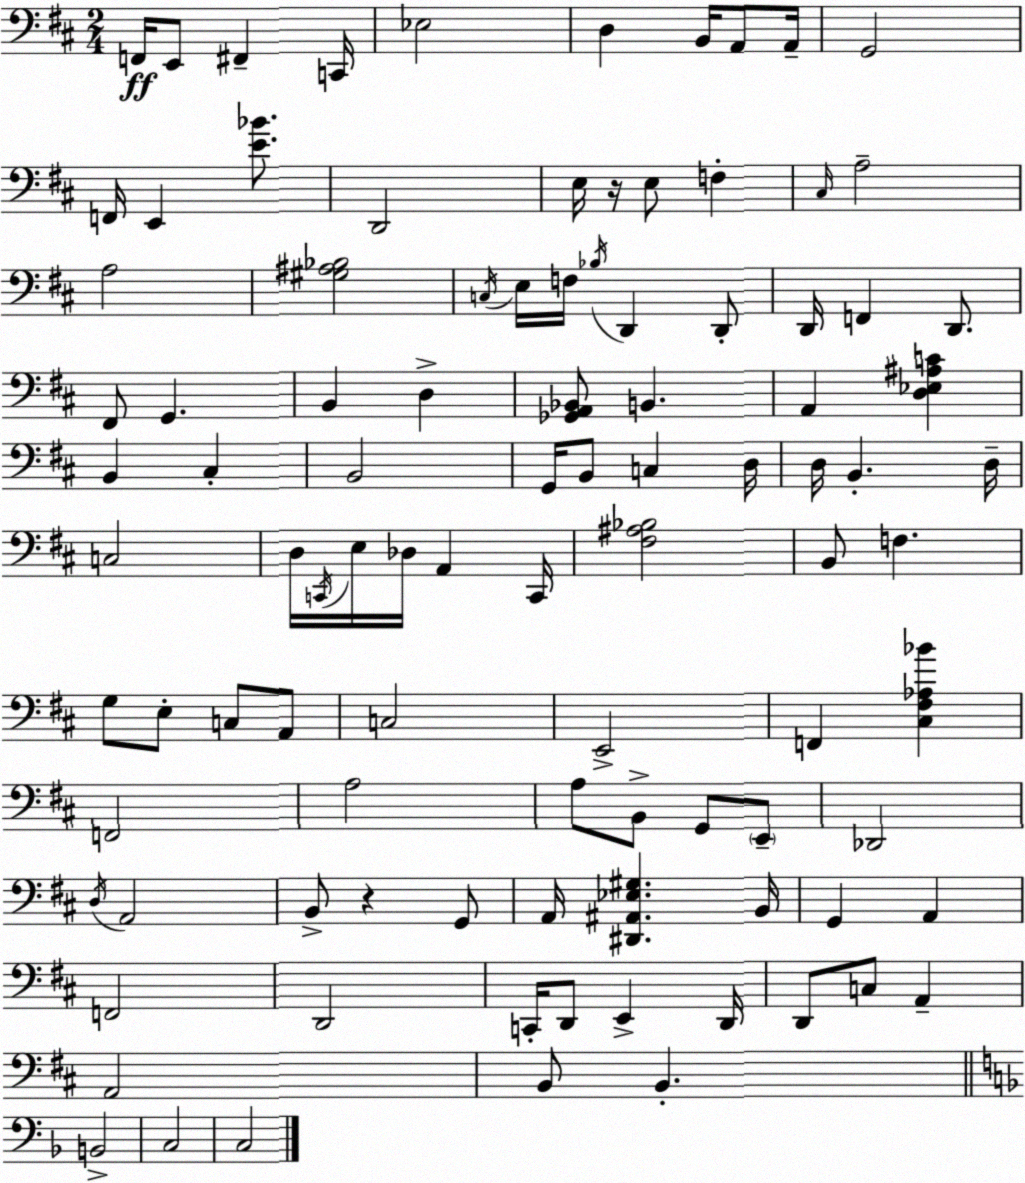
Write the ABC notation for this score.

X:1
T:
M:2/4
L:1/8
K:D clef=bass
!ff!=F,,/2 E,, !tenuto!^F,,2 =C,,/2 | _E,4 | D,2 B,,/2 A,, !tenuto!A,,/2 | G,,4 |
=F,,/2 E,,2 [E_B]3/2 | D,,4 | E,/2 z/2 E, .=F,2 | {C,/2} !tenuto!A,4 |
A,4 | [^G,^A,_B,]4 | {/=C,/2} E,/2 =F,/2 {/_B,/2} D,,2 .D,, | D,,/2 =F,,2 D,,3/2 |
F,, G,,3 | B,,2 !accent!D,2 | [_G,,A,,_B,,] =B,,3 | A,,2 [D,_E,^A,=C]2 |
B,,2 .C,2 | B,,4 | G,,/2 B,, =C,2 D,/2 | D,/2 .B,,3 !tenuto!D,/2 |
=C,4 | D,/2 {/=C,,/2} E,/2 _D,/2 A,,2 =C,,/2 | [F,^A,_B,]4 | B,, =F,3 |
G, .E, =C, A,, | =C,4 | !accent!E,,4 | =F,,2 [C,^F,_A,_B]2 |
=F,,4 | A,4 | A, !accent!B,, G,, !tenuto!E,, | _D,,4 |
{/D,/2} A,,4 | !accent!B,, z2 G,, | A,,/2 [^D,,^A,,_E,^G,]3 B,,/2 | G,,2 A,,2 |
=F,,4 | D,,4 | .=C,,/2 D,, !accent!E,,2 D,,/2 | D,, =C, !tenuto!A,,2 |
A,,4 | B,, .B,,3 ||
K:F clef=bass
!accent!=B,,4 | C,4 | C,4 |]